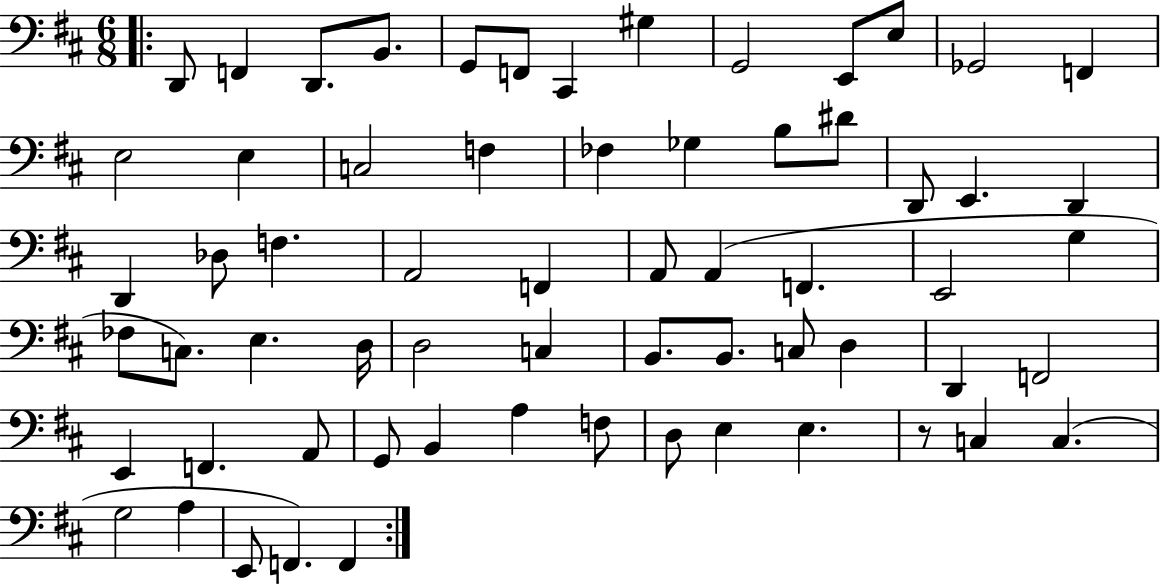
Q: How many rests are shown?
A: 1